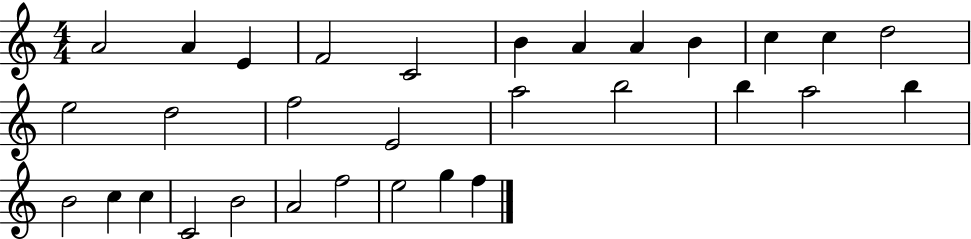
X:1
T:
M:4/4
L:1/8
K:C
A4 A2 E2 | F4 C4 | B2 A2 A2 B2 | c2 c2 d4 |
e4 d4 | f4 E4 | a4 b4 | b2 a4 b2 |
B4 c2 c2 | C4 B4 | A4 f4 | e4 g2 f2 |]